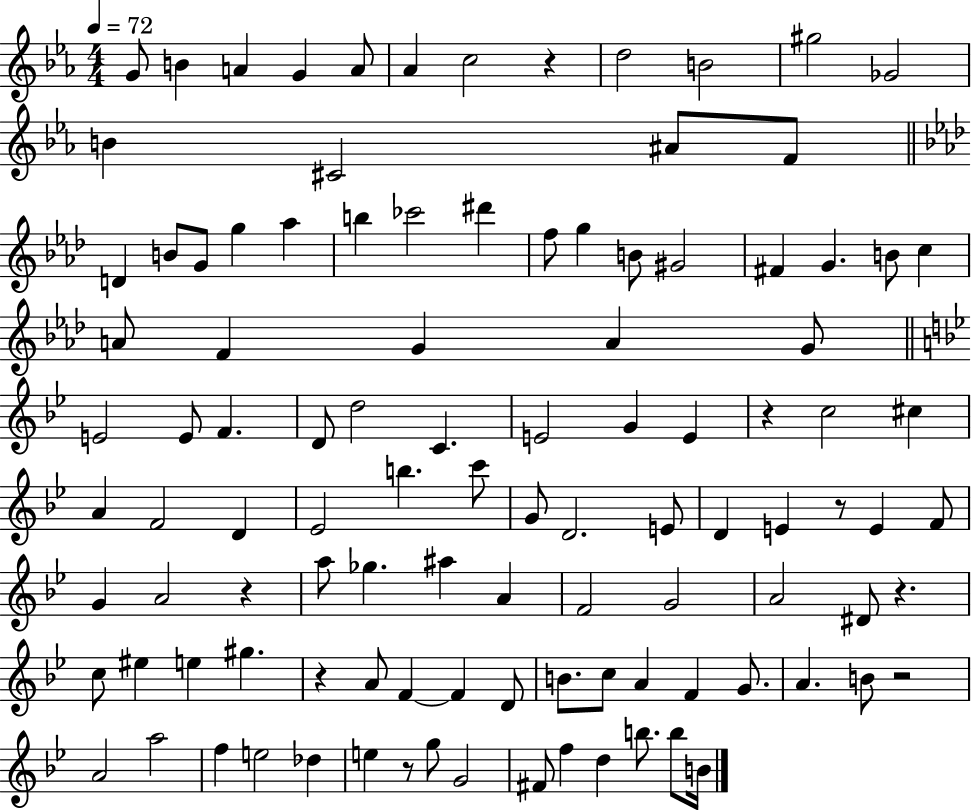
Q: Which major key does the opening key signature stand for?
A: Eb major